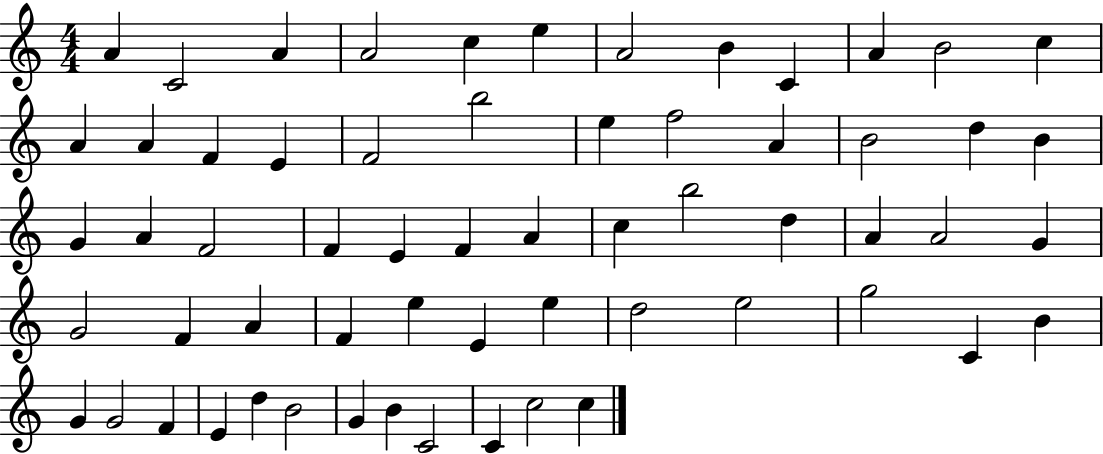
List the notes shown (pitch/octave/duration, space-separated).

A4/q C4/h A4/q A4/h C5/q E5/q A4/h B4/q C4/q A4/q B4/h C5/q A4/q A4/q F4/q E4/q F4/h B5/h E5/q F5/h A4/q B4/h D5/q B4/q G4/q A4/q F4/h F4/q E4/q F4/q A4/q C5/q B5/h D5/q A4/q A4/h G4/q G4/h F4/q A4/q F4/q E5/q E4/q E5/q D5/h E5/h G5/h C4/q B4/q G4/q G4/h F4/q E4/q D5/q B4/h G4/q B4/q C4/h C4/q C5/h C5/q